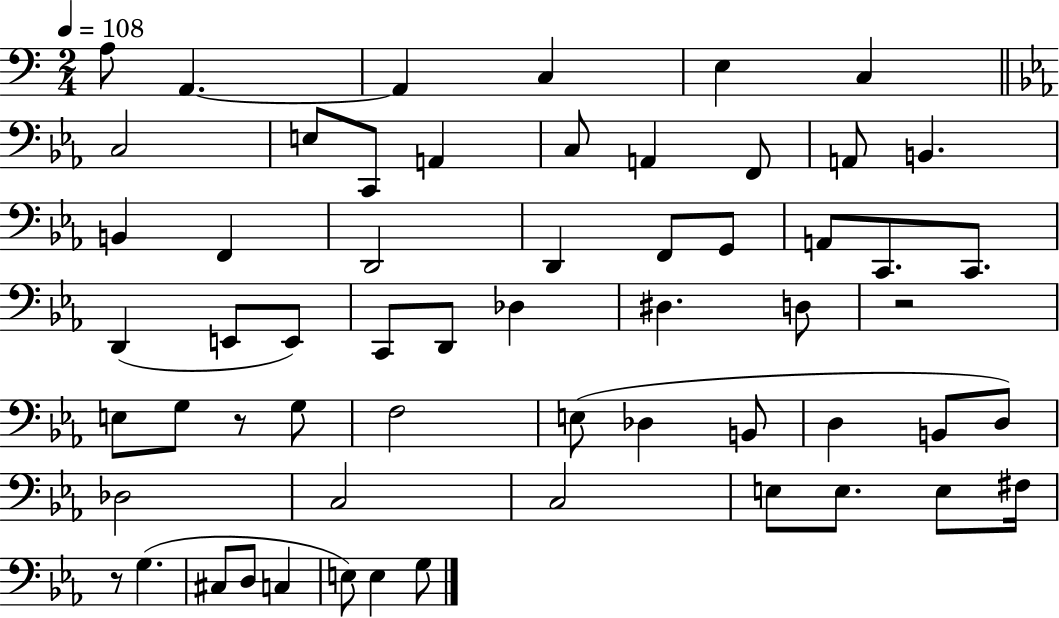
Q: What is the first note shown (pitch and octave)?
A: A3